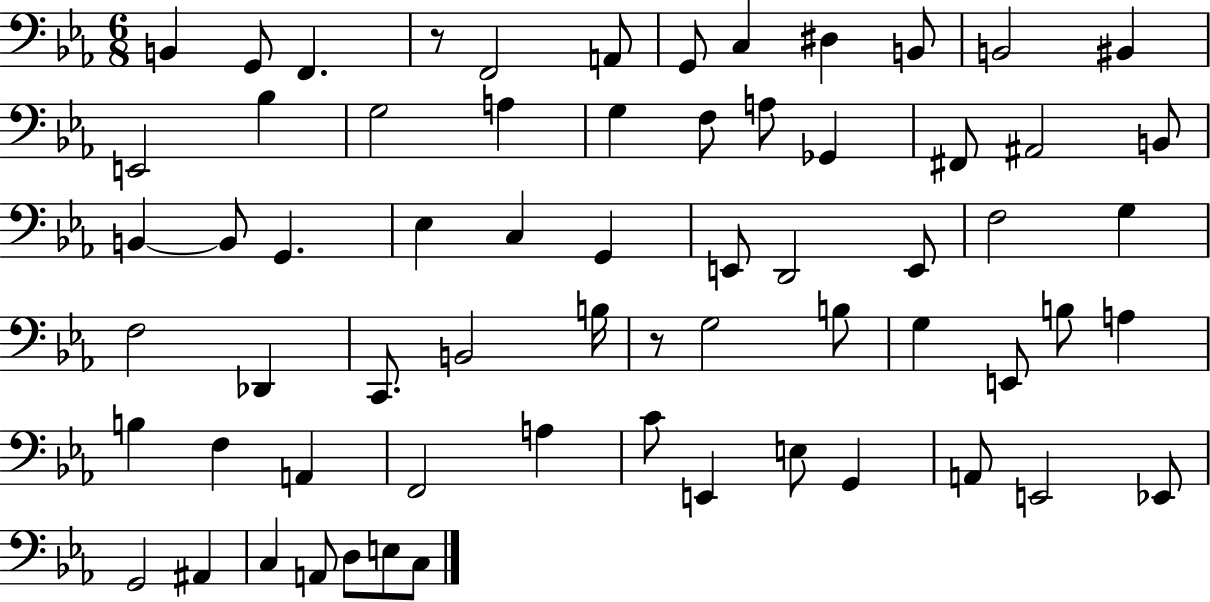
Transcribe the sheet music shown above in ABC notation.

X:1
T:
M:6/8
L:1/8
K:Eb clef=bass
=B,,2 G,, F,,3 | z F,,4 =A,, | G,, C,2 ^D,2 =B,, | =B,,4 ^B,,2 |
=E,,4 B,2 | G,4 =A,2 | G,2 F, =A, _G,,2 | ^F,, ^A,,4 =B,, |
=B,,2- =B,, G,,3 | E,2 C,2 G,,2 | =E,, D,,4 =E,, | F,4 G,2 |
F,4 _D,,2 | C,,3/2 =B,,4 =B,/2 | z G,4 =B, | G,2 =E,, =B, =A,2 |
=B,2 F,2 =A,,2 | F,,4 =A,2 | C =E,,2 =E, G,,2 | =A,, =E,,4 _E,, |
G,,4 ^A,,2 | C,2 =A,, D, =E, C, |]